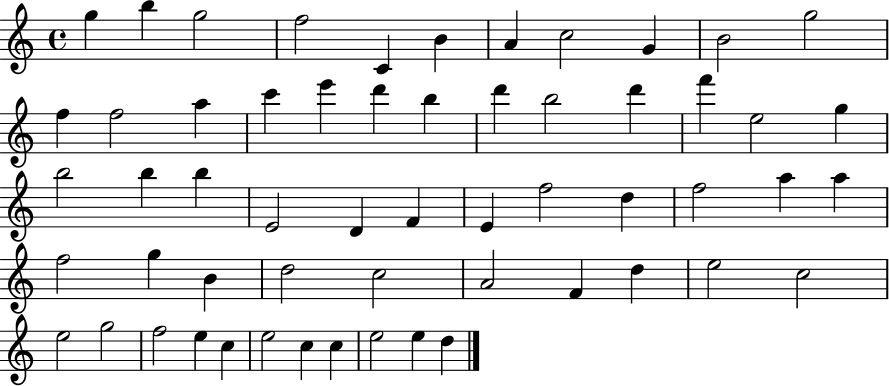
{
  \clef treble
  \time 4/4
  \defaultTimeSignature
  \key c \major
  g''4 b''4 g''2 | f''2 c'4 b'4 | a'4 c''2 g'4 | b'2 g''2 | \break f''4 f''2 a''4 | c'''4 e'''4 d'''4 b''4 | d'''4 b''2 d'''4 | f'''4 e''2 g''4 | \break b''2 b''4 b''4 | e'2 d'4 f'4 | e'4 f''2 d''4 | f''2 a''4 a''4 | \break f''2 g''4 b'4 | d''2 c''2 | a'2 f'4 d''4 | e''2 c''2 | \break e''2 g''2 | f''2 e''4 c''4 | e''2 c''4 c''4 | e''2 e''4 d''4 | \break \bar "|."
}